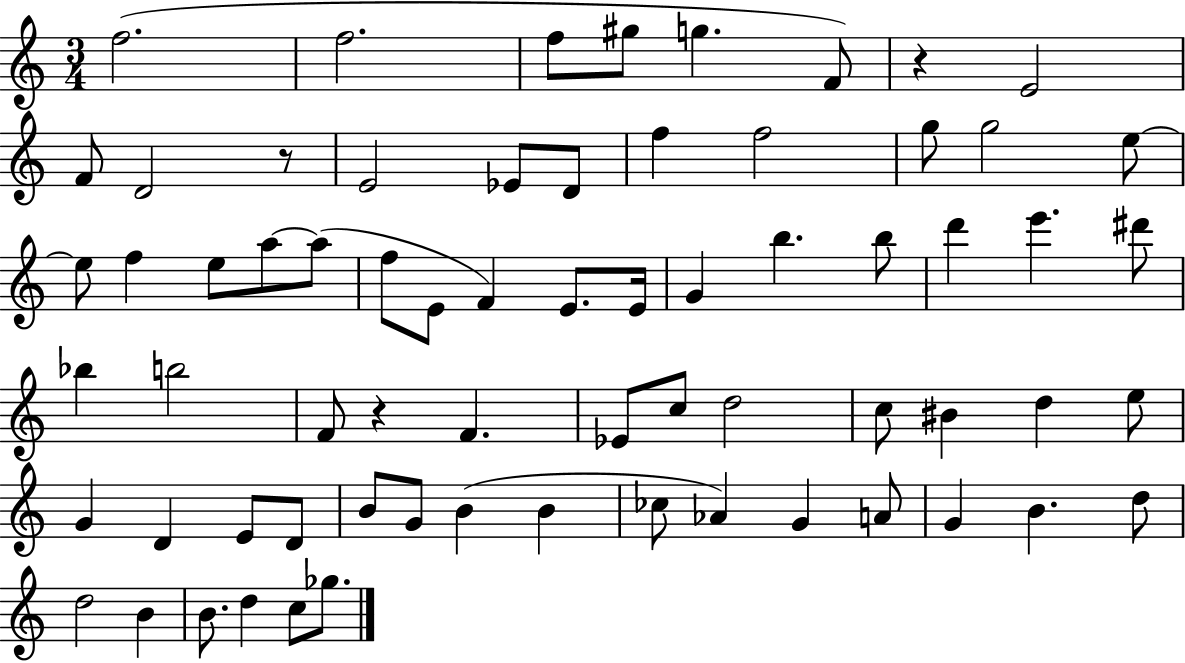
{
  \clef treble
  \numericTimeSignature
  \time 3/4
  \key c \major
  f''2.( | f''2. | f''8 gis''8 g''4. f'8) | r4 e'2 | \break f'8 d'2 r8 | e'2 ees'8 d'8 | f''4 f''2 | g''8 g''2 e''8~ | \break e''8 f''4 e''8 a''8~ a''8( | f''8 e'8 f'4) e'8. e'16 | g'4 b''4. b''8 | d'''4 e'''4. dis'''8 | \break bes''4 b''2 | f'8 r4 f'4. | ees'8 c''8 d''2 | c''8 bis'4 d''4 e''8 | \break g'4 d'4 e'8 d'8 | b'8 g'8 b'4( b'4 | ces''8 aes'4) g'4 a'8 | g'4 b'4. d''8 | \break d''2 b'4 | b'8. d''4 c''8 ges''8. | \bar "|."
}